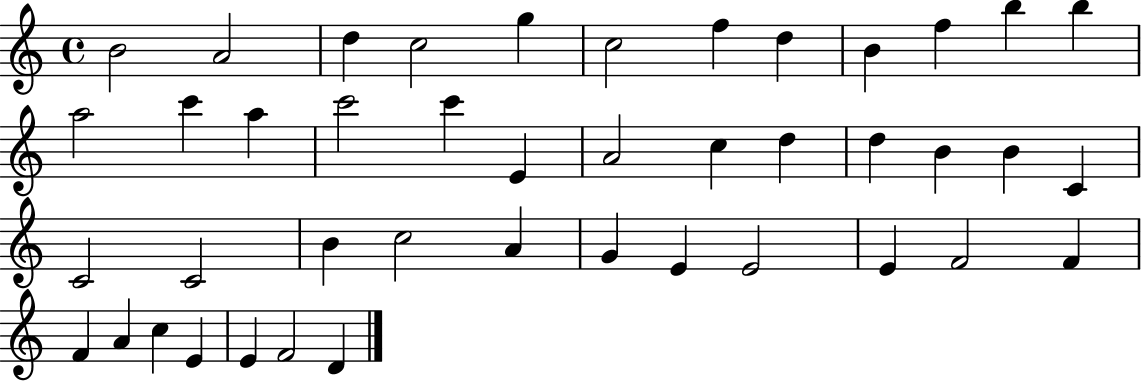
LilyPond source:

{
  \clef treble
  \time 4/4
  \defaultTimeSignature
  \key c \major
  b'2 a'2 | d''4 c''2 g''4 | c''2 f''4 d''4 | b'4 f''4 b''4 b''4 | \break a''2 c'''4 a''4 | c'''2 c'''4 e'4 | a'2 c''4 d''4 | d''4 b'4 b'4 c'4 | \break c'2 c'2 | b'4 c''2 a'4 | g'4 e'4 e'2 | e'4 f'2 f'4 | \break f'4 a'4 c''4 e'4 | e'4 f'2 d'4 | \bar "|."
}